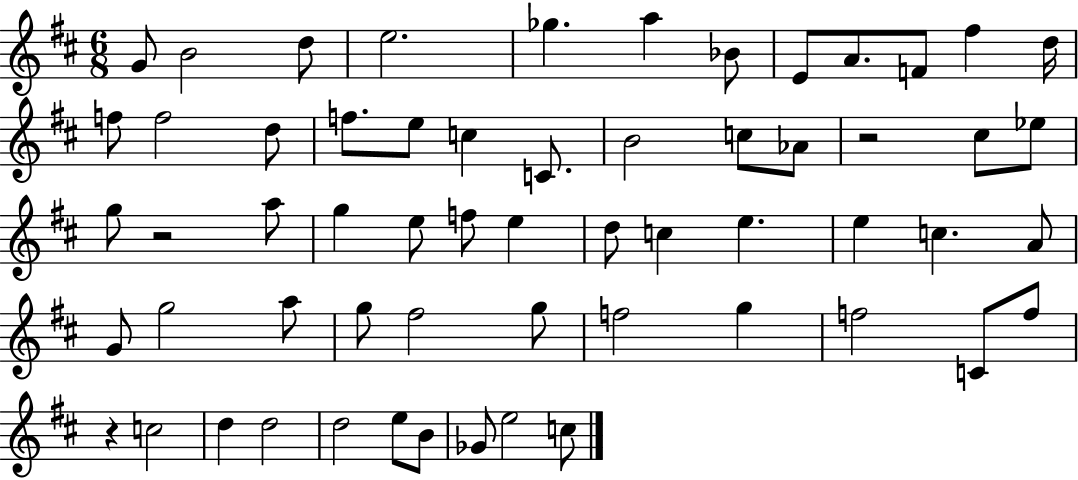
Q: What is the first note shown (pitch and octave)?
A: G4